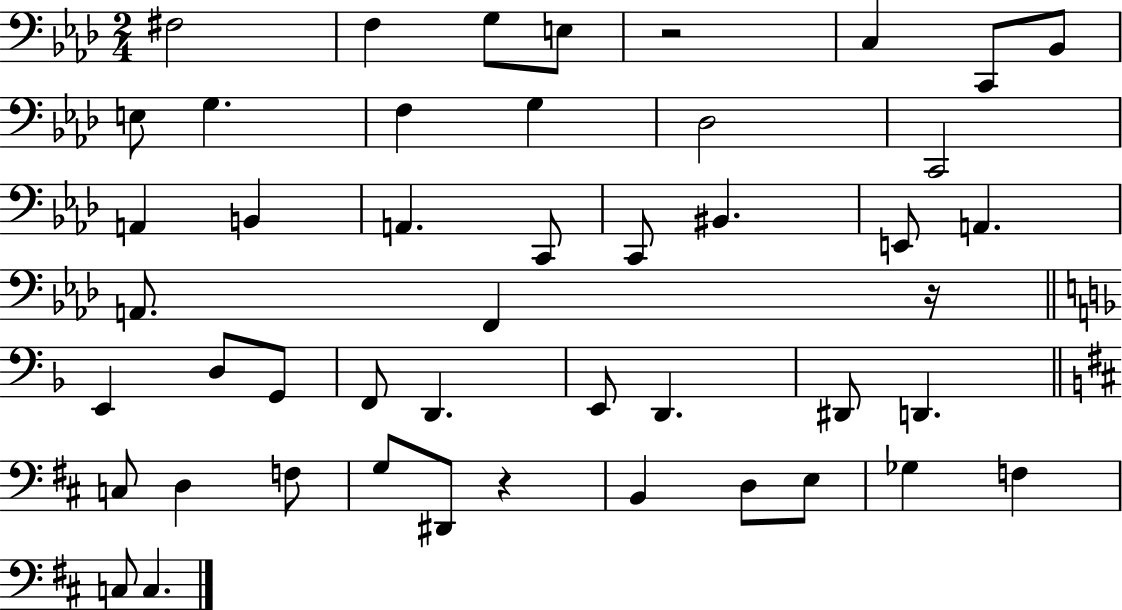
F#3/h F3/q G3/e E3/e R/h C3/q C2/e Bb2/e E3/e G3/q. F3/q G3/q Db3/h C2/h A2/q B2/q A2/q. C2/e C2/e B#2/q. E2/e A2/q. A2/e. F2/q R/s E2/q D3/e G2/e F2/e D2/q. E2/e D2/q. D#2/e D2/q. C3/e D3/q F3/e G3/e D#2/e R/q B2/q D3/e E3/e Gb3/q F3/q C3/e C3/q.